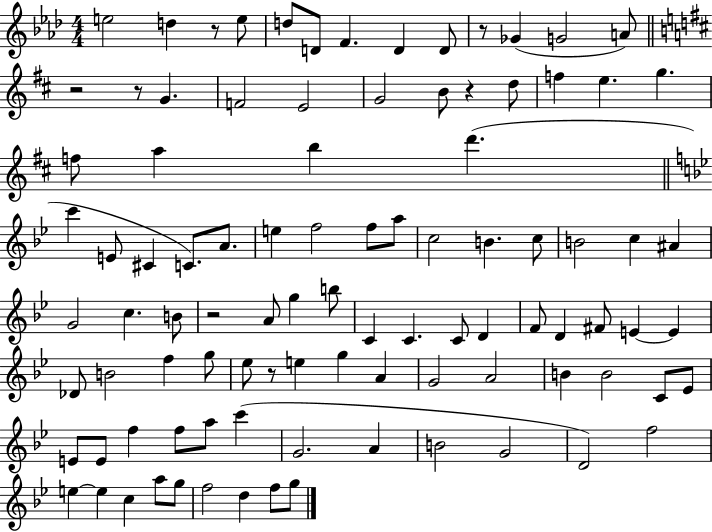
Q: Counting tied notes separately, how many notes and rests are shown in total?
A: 96